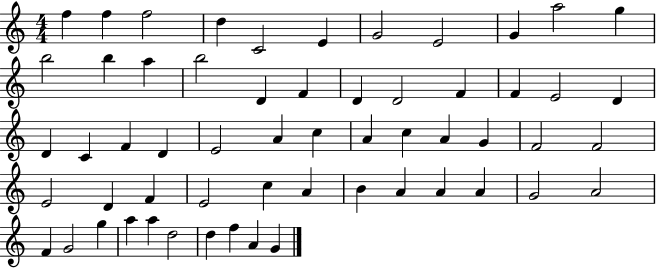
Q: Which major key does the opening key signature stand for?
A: C major